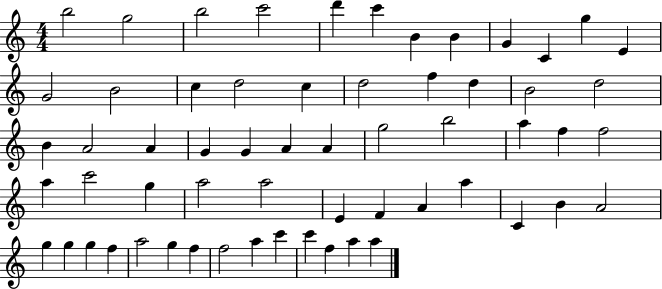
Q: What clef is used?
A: treble